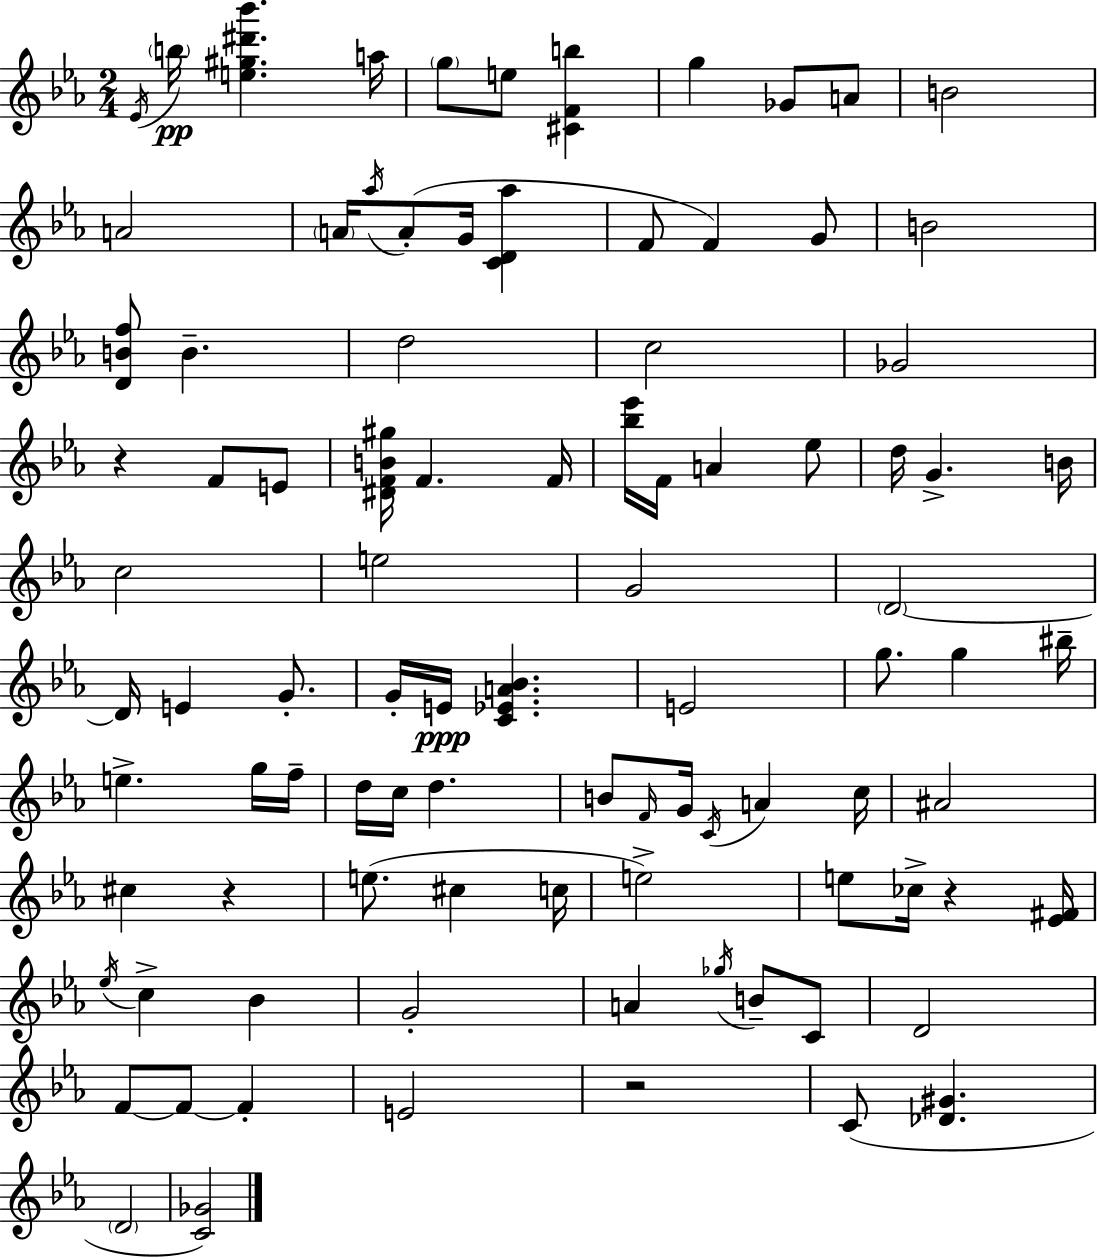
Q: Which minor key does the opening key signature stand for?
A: C minor